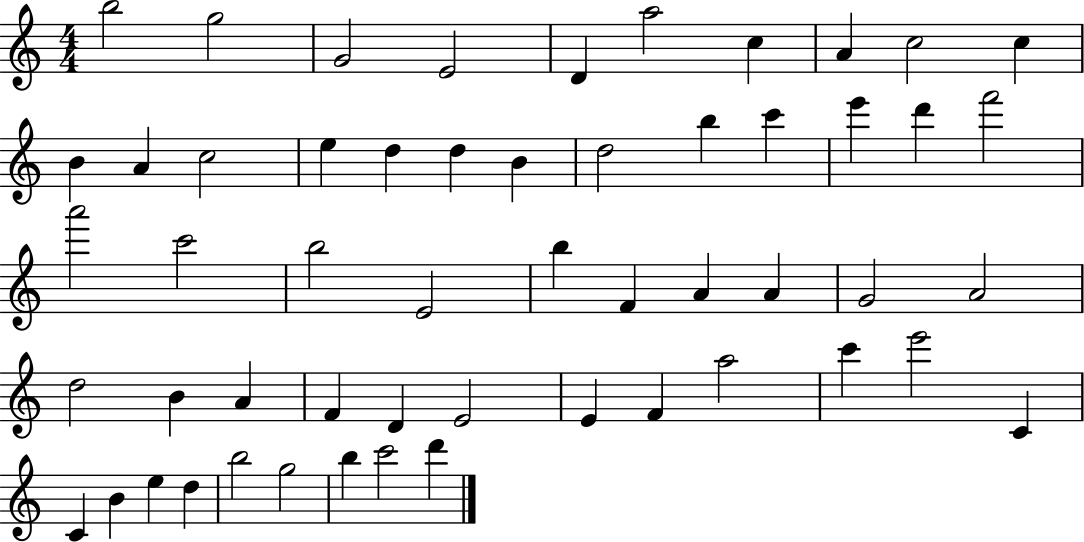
B5/h G5/h G4/h E4/h D4/q A5/h C5/q A4/q C5/h C5/q B4/q A4/q C5/h E5/q D5/q D5/q B4/q D5/h B5/q C6/q E6/q D6/q F6/h A6/h C6/h B5/h E4/h B5/q F4/q A4/q A4/q G4/h A4/h D5/h B4/q A4/q F4/q D4/q E4/h E4/q F4/q A5/h C6/q E6/h C4/q C4/q B4/q E5/q D5/q B5/h G5/h B5/q C6/h D6/q